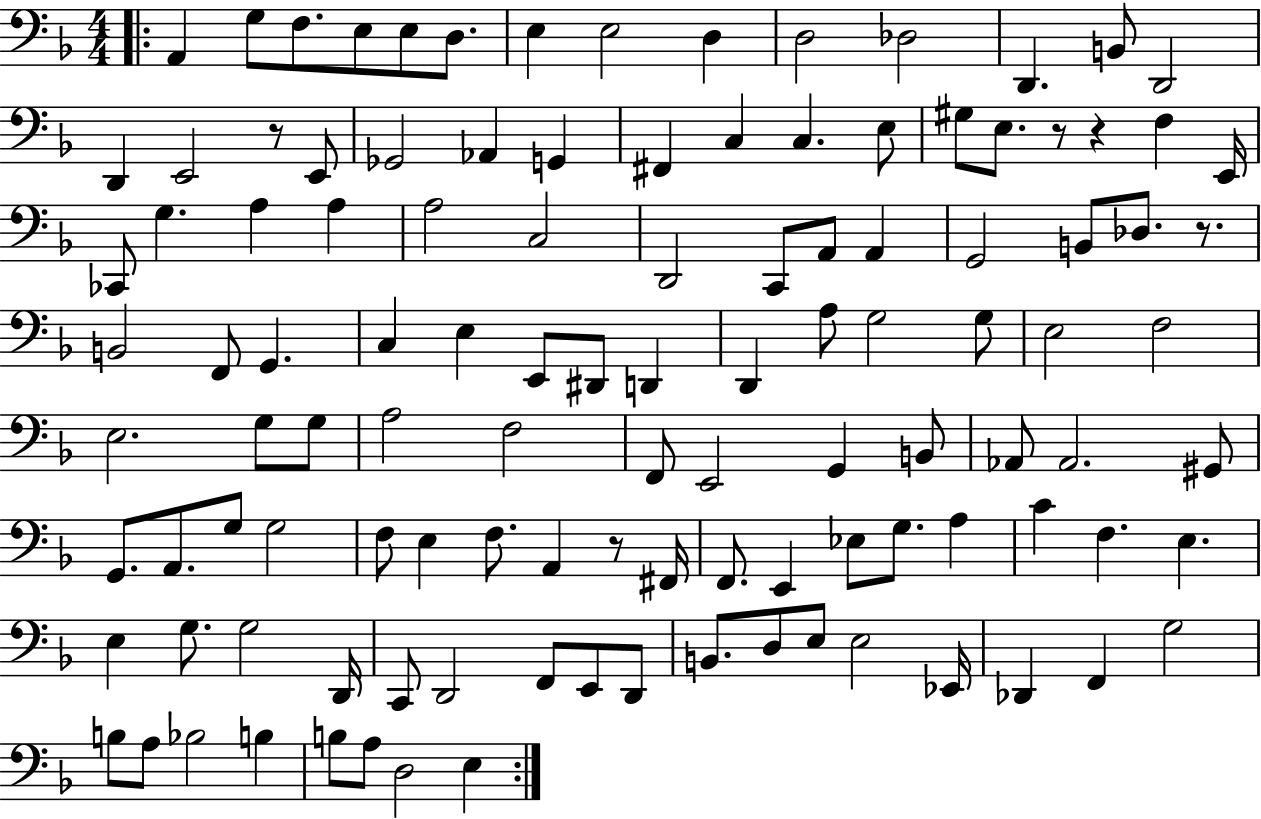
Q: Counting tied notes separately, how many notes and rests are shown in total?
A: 114